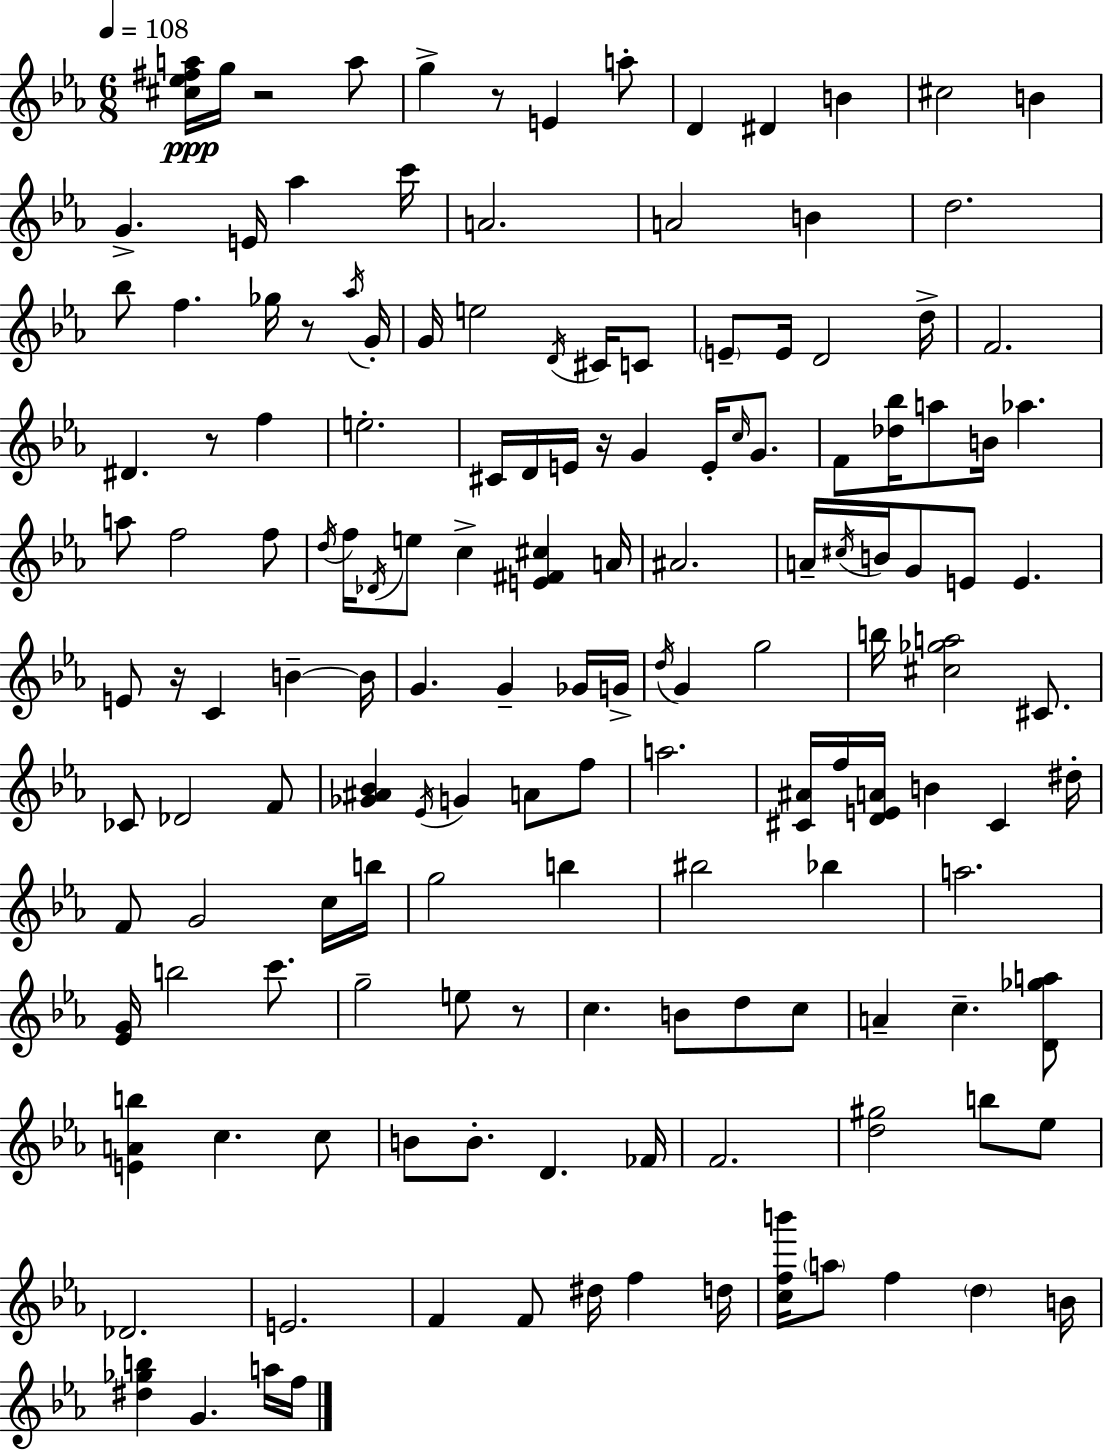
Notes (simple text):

[C#5,Eb5,F#5,A5]/s G5/s R/h A5/e G5/q R/e E4/q A5/e D4/q D#4/q B4/q C#5/h B4/q G4/q. E4/s Ab5/q C6/s A4/h. A4/h B4/q D5/h. Bb5/e F5/q. Gb5/s R/e {Ab5/s} G4/s G4/s E5/h {D4/s} C#4/s C4/e E4/e E4/s D4/h D5/s F4/h. D#4/q. R/e F5/q E5/h. C#4/s D4/s E4/s R/s G4/q E4/s {C5/s} G4/e. F4/e [Db5,Bb5]/s A5/e B4/s Ab5/q. A5/e F5/h F5/e {D5/s} F5/s {Db4/s} E5/e C5/q [E4,F#4,C#5]/q A4/s A#4/h. A4/s {C#5/s} B4/s G4/e E4/e E4/q. E4/e R/s C4/q B4/q B4/s G4/q. G4/q Gb4/s G4/s {D5/s} G4/q G5/h B5/s [C#5,Gb5,A5]/h C#4/e. Cb4/e Db4/h F4/e [Gb4,A#4,Bb4]/q {Eb4/s} G4/q A4/e F5/e A5/h. [C#4,A#4]/s F5/s [D4,E4,A4]/s B4/q C#4/q D#5/s F4/e G4/h C5/s B5/s G5/h B5/q B#5/h Bb5/q A5/h. [Eb4,G4]/s B5/h C6/e. G5/h E5/e R/e C5/q. B4/e D5/e C5/e A4/q C5/q. [D4,Gb5,A5]/e [E4,A4,B5]/q C5/q. C5/e B4/e B4/e. D4/q. Fb4/s F4/h. [D5,G#5]/h B5/e Eb5/e Db4/h. E4/h. F4/q F4/e D#5/s F5/q D5/s [C5,F5,B6]/s A5/e F5/q D5/q B4/s [D#5,Gb5,B5]/q G4/q. A5/s F5/s